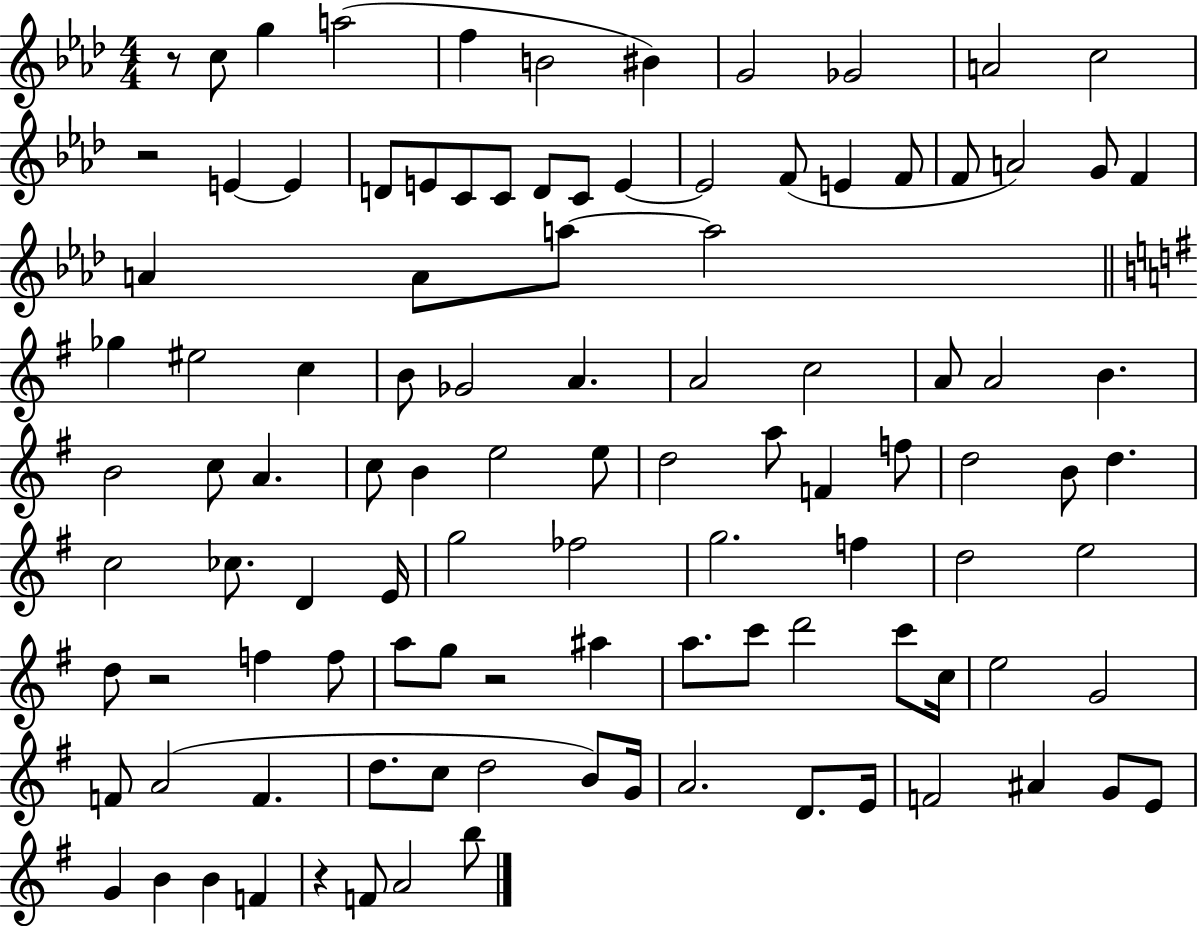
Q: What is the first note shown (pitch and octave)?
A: C5